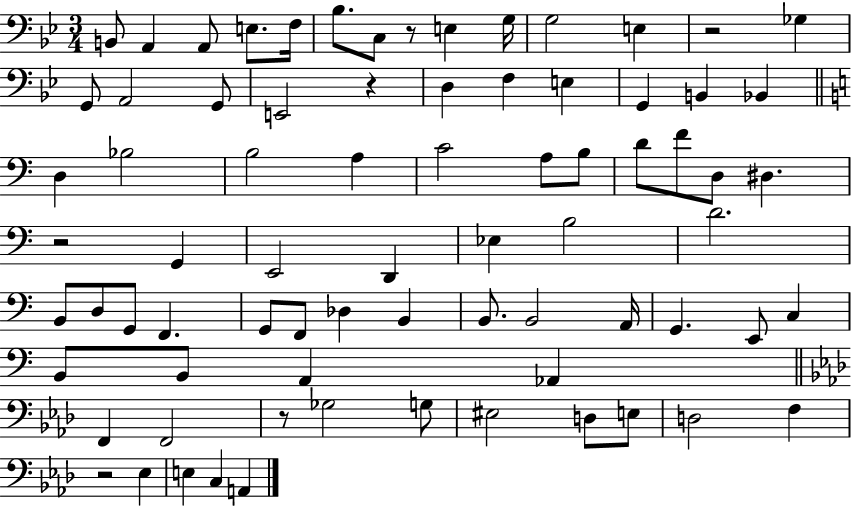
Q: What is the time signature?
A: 3/4